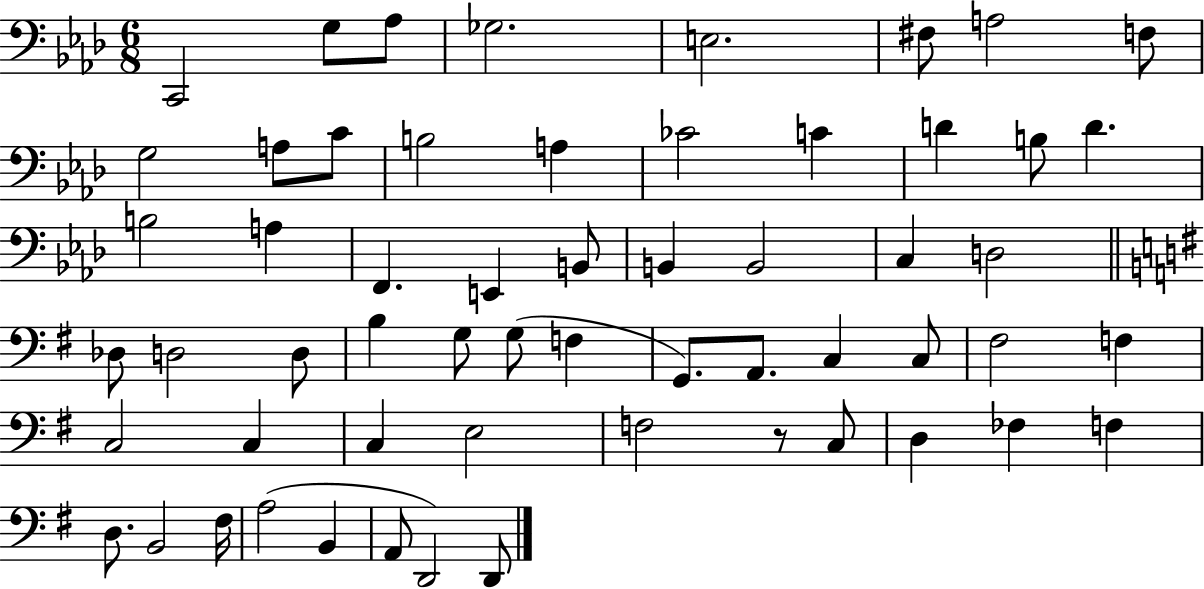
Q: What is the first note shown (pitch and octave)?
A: C2